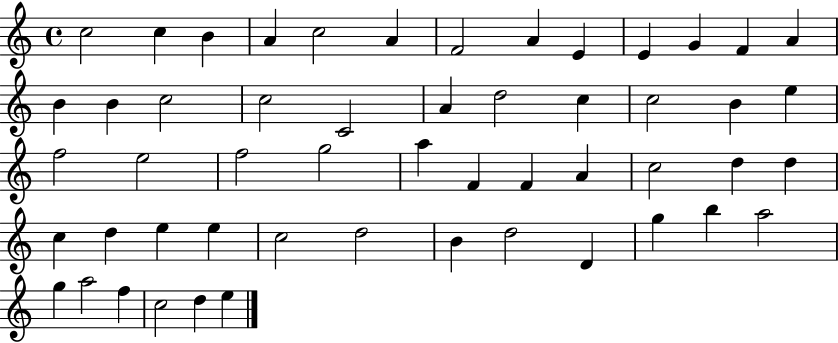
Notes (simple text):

C5/h C5/q B4/q A4/q C5/h A4/q F4/h A4/q E4/q E4/q G4/q F4/q A4/q B4/q B4/q C5/h C5/h C4/h A4/q D5/h C5/q C5/h B4/q E5/q F5/h E5/h F5/h G5/h A5/q F4/q F4/q A4/q C5/h D5/q D5/q C5/q D5/q E5/q E5/q C5/h D5/h B4/q D5/h D4/q G5/q B5/q A5/h G5/q A5/h F5/q C5/h D5/q E5/q